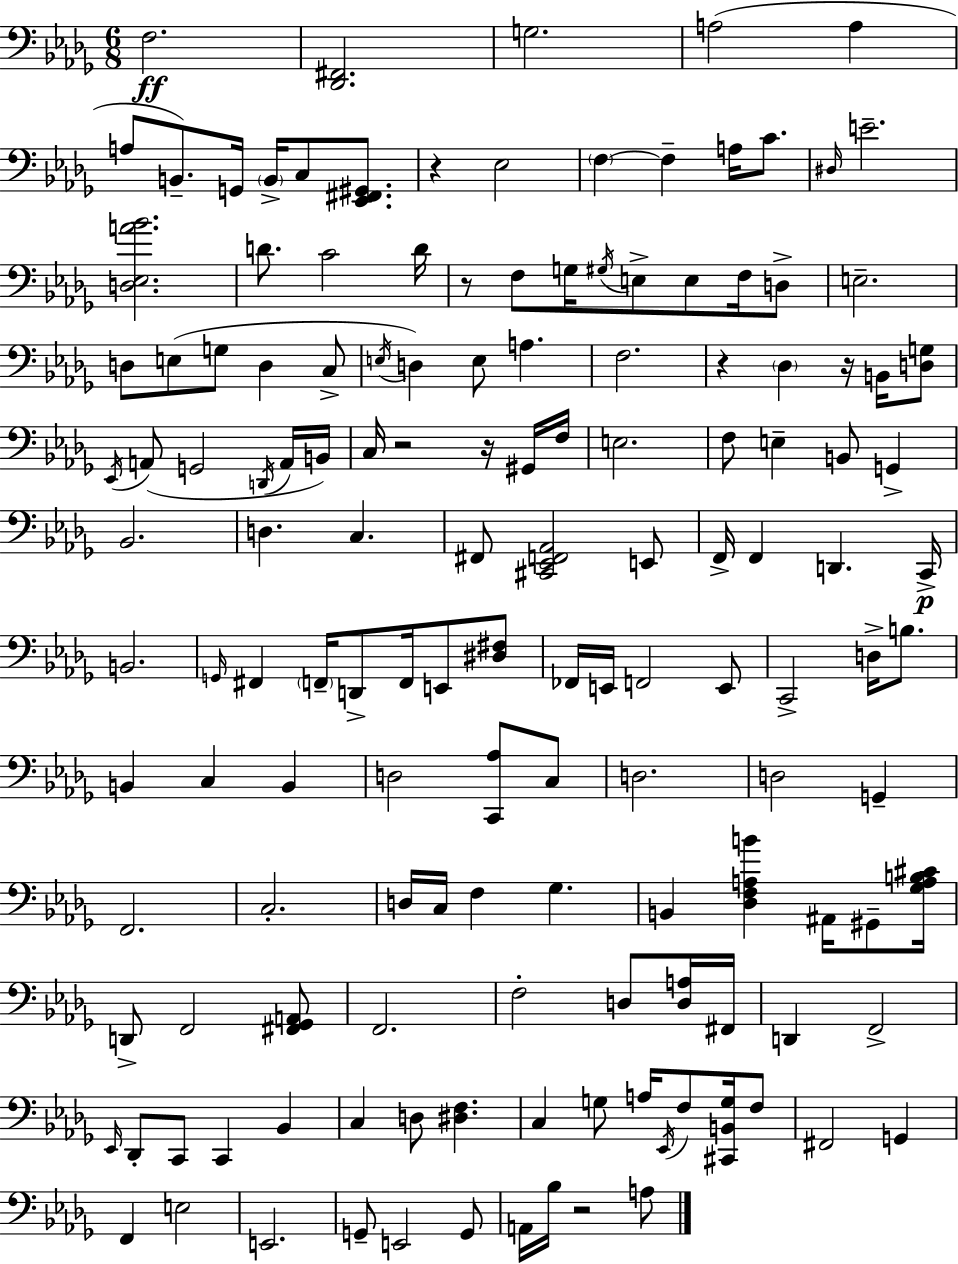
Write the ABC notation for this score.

X:1
T:
M:6/8
L:1/8
K:Bbm clef=bass
!ff!F,6 | [D,,^F,,]6 | =G,6 | (=A,4 =A,2 |
=A, !tenuto!=B,,3/2) =G,,/2 !accent!=B,,/2 C, [E,,^F,,^G,,]3/2 | z2 E,4 | F,2- !tenuto!F,2 =A,/2 C3/2 | {^D,/2} !tenuto!=E6 |
[=D,E,=AB]6 | =D3/2 C4 =D/2 | z F, =G,/2 {/^G,/2} !accent!=E, =E, F,/2 !accent!=D, | !tenuto!=E,6 |
=D, (=E, =G, =D,2 !accent!C, | {/=E,/2} =D,2) =E, =A,3 | F,6 | z2 D,2 z/2 =B,,/2 [=D,=G,] |
{/E,,/2} (=A,, =G,,4 {/=D,,/2} =A,,/2 =B,,/2) | C,/2 z4 z/2 ^G,,/2 F,/2 | =E,6 | F, !tenuto!=E,2 =B,, !accent!=G,,2 |
B,,6 | =D,3 C,3 | ^F,, [^C,,E,,=F,,A,,]4 =E,, | !accent!F,,/2 F,,2 =D,,3 !p!!accent!C,,/2 |
=B,,6 | {=G,,/2} ^F,,2 !tenuto!=F,,/2 !accent!=D,, =F,,/2 =E,, [^D,^F,] | _F,,/2 =E,,/2 =F,,4 =E,, | !accent!C,,4 !accent!=D,/2 =B,3/2 |
=B,,2 C,2 =B,,2 | =D,4 [C,,A,] C, | =D,6 | =D,4 !tenuto!=G,,2 |
F,,6 | .C,6 | =D,/2 C,/2 F,2 G,3 | =B,,2 [D,F,=A,=B]2 ^A,,/2 !tenuto!^G,, [_G,=A,=B,^C]/2 |
!accent!=D,, F,,4 [^F,,G,,=A,,] | F,,6 | .F,4 =D, [=D,=A,]/2 ^F,,/2 | =D,,2 !accent!F,,4 |
{E,,/2} .D,, C,, C,,2 B,,2 | C,2 =D, [^D,F,]3 | C,2 =G, =A,/2 {/E,,/2} F, [^C,,=B,,=G,]/2 F, | ^F,,4 =G,,2 |
F,,2 =E,4 | =E,,6 | !tenuto!=G,, =E,,4 =G,, | =A,,/2 B,/2 z4 =A, |]